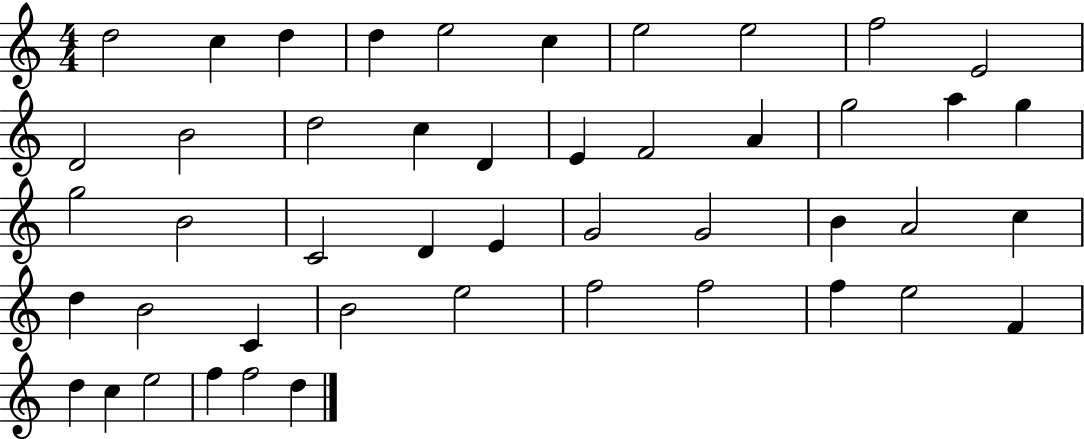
{
  \clef treble
  \numericTimeSignature
  \time 4/4
  \key c \major
  d''2 c''4 d''4 | d''4 e''2 c''4 | e''2 e''2 | f''2 e'2 | \break d'2 b'2 | d''2 c''4 d'4 | e'4 f'2 a'4 | g''2 a''4 g''4 | \break g''2 b'2 | c'2 d'4 e'4 | g'2 g'2 | b'4 a'2 c''4 | \break d''4 b'2 c'4 | b'2 e''2 | f''2 f''2 | f''4 e''2 f'4 | \break d''4 c''4 e''2 | f''4 f''2 d''4 | \bar "|."
}